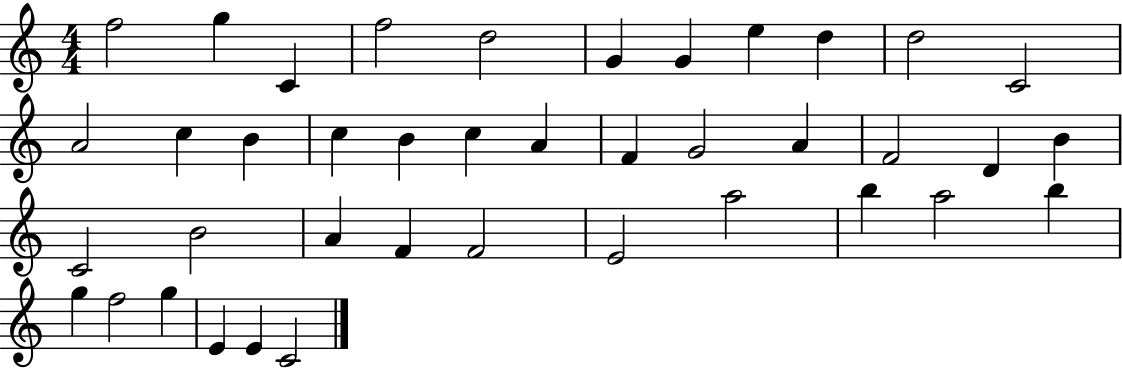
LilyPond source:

{
  \clef treble
  \numericTimeSignature
  \time 4/4
  \key c \major
  f''2 g''4 c'4 | f''2 d''2 | g'4 g'4 e''4 d''4 | d''2 c'2 | \break a'2 c''4 b'4 | c''4 b'4 c''4 a'4 | f'4 g'2 a'4 | f'2 d'4 b'4 | \break c'2 b'2 | a'4 f'4 f'2 | e'2 a''2 | b''4 a''2 b''4 | \break g''4 f''2 g''4 | e'4 e'4 c'2 | \bar "|."
}